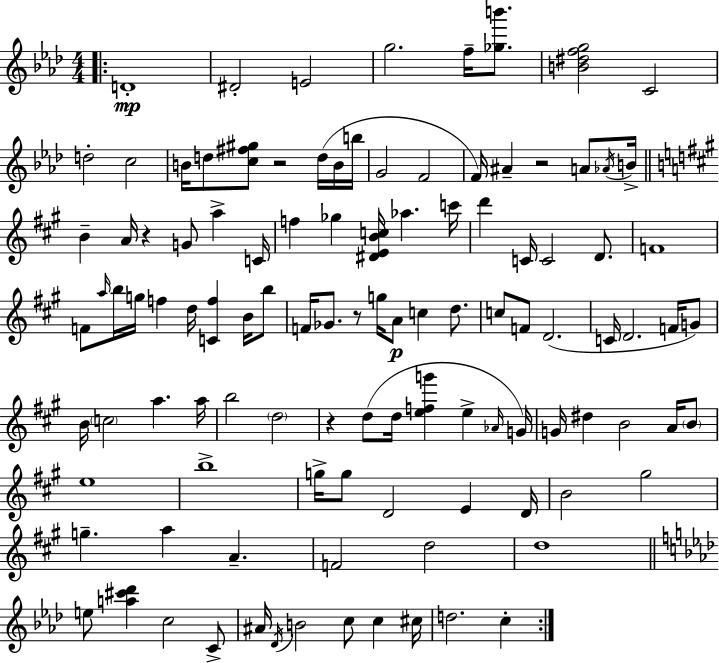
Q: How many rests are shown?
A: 5